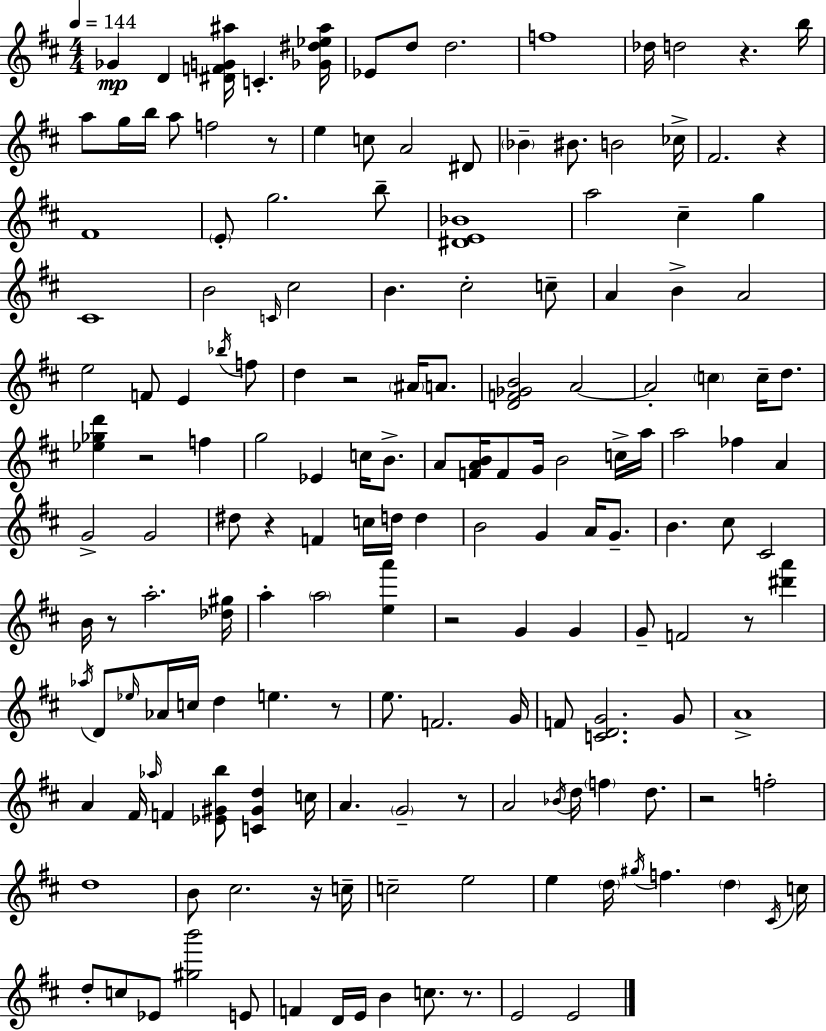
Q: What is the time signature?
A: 4/4